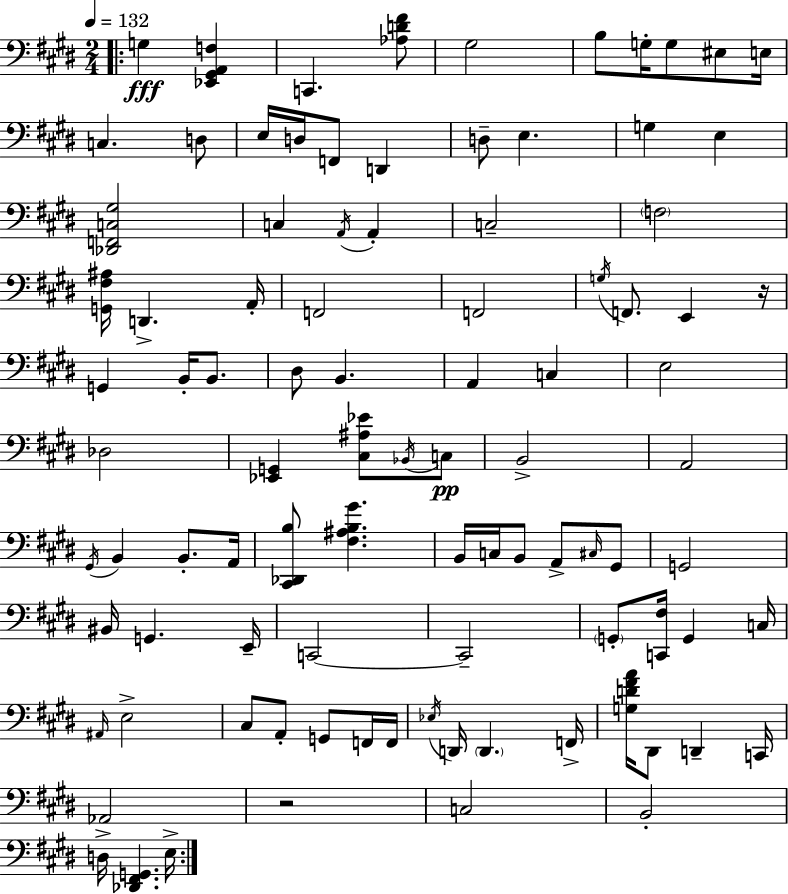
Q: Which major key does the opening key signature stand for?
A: E major